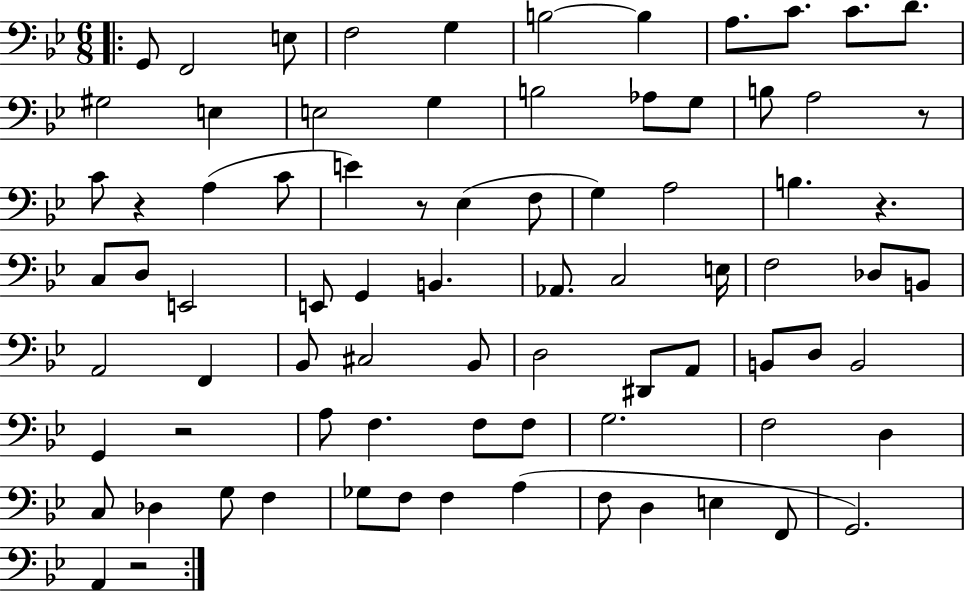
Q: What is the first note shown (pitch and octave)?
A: G2